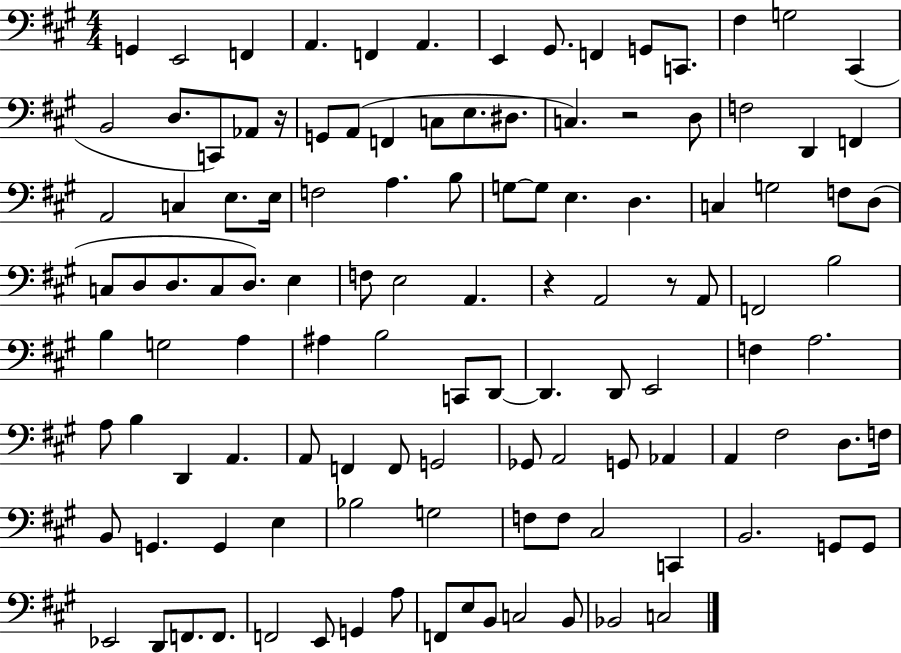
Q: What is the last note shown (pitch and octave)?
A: C3